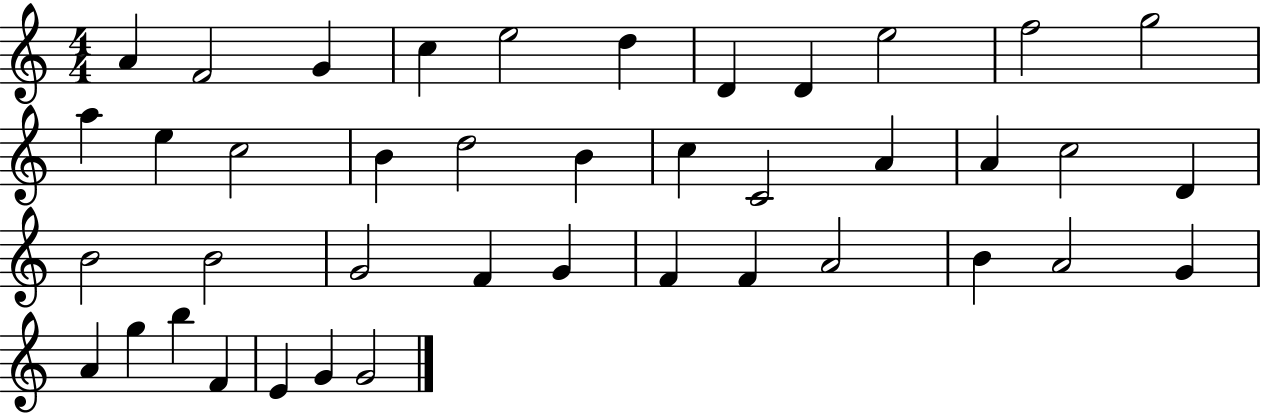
X:1
T:
M:4/4
L:1/8
K:C
A2 F4 G2 | c2 e4 d2 | D2 D2 e4 | f4 g4 |
a2 e2 c4 | B2 d4 B2 | c2 C4 A2 | A2 c4 D2 |
B4 B4 | G4 F2 G2 | F2 F2 A4 | B2 A4 G2 |
A2 g2 b2 F2 | E2 G2 G4 |]